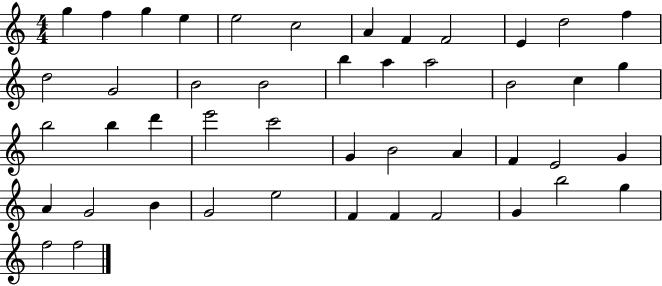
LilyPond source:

{
  \clef treble
  \numericTimeSignature
  \time 4/4
  \key c \major
  g''4 f''4 g''4 e''4 | e''2 c''2 | a'4 f'4 f'2 | e'4 d''2 f''4 | \break d''2 g'2 | b'2 b'2 | b''4 a''4 a''2 | b'2 c''4 g''4 | \break b''2 b''4 d'''4 | e'''2 c'''2 | g'4 b'2 a'4 | f'4 e'2 g'4 | \break a'4 g'2 b'4 | g'2 e''2 | f'4 f'4 f'2 | g'4 b''2 g''4 | \break f''2 f''2 | \bar "|."
}